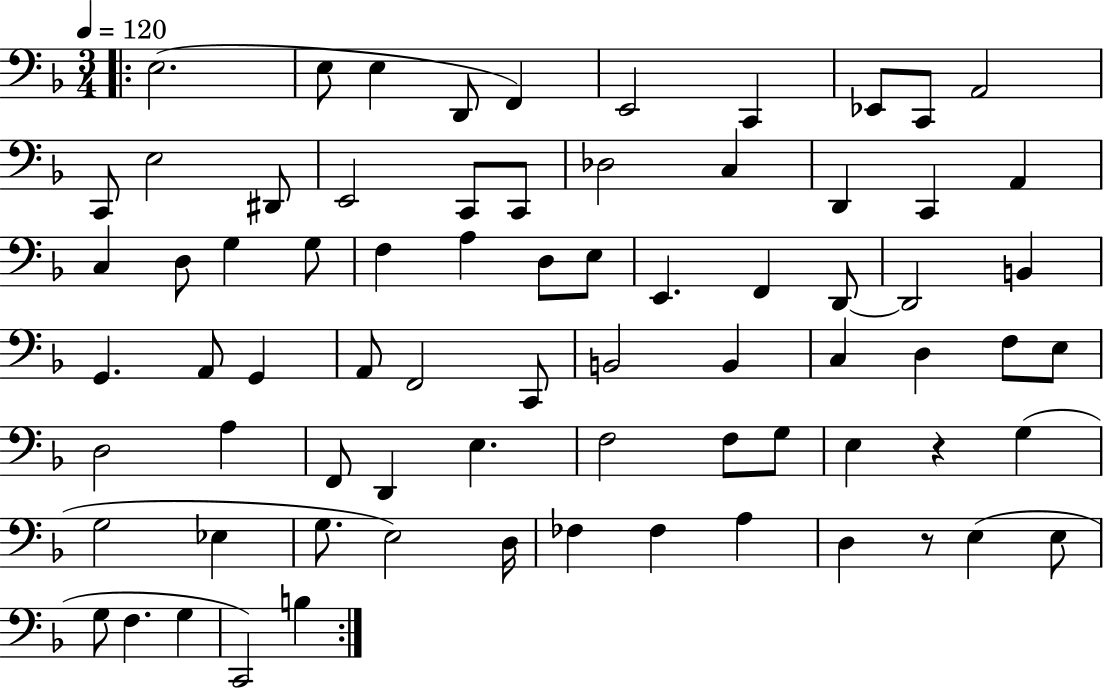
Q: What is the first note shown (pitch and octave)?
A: E3